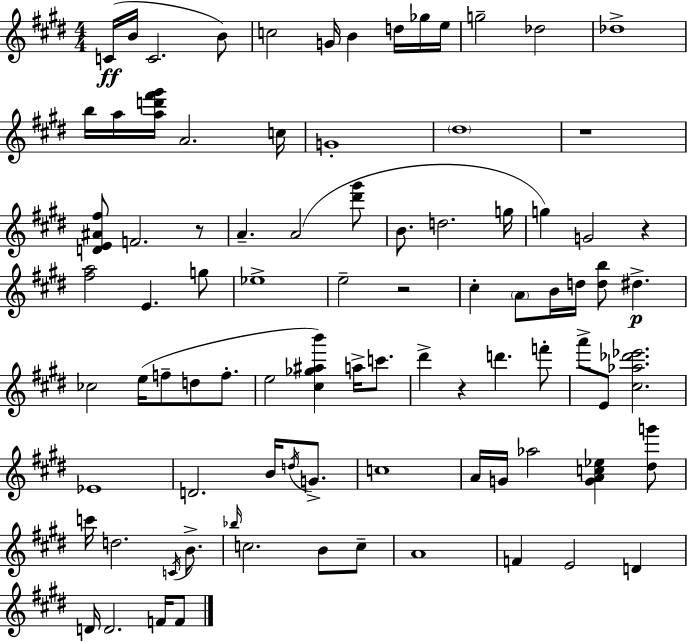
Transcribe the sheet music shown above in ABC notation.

X:1
T:
M:4/4
L:1/8
K:E
(!ff!=C/2 B/2 =C6 B) | =c4 =G/2 B2 =d/2 _g/2 e/2 | !tenuto!=g4 _d4 | !accent!_d8 |
b/2 a/2 [a=d'f'g']/2 A6 =c/2 | .=G8 | d8 | z8 |
[=DE^Af] =F6 z | !tenuto!A3 (A4 [d'g'] | B3/2 =d6 =g/2 | =g2) =G4 z2 |
[fa]4 E3 =g | !accent!_e8 | !tenuto!e4 z4 | .c2 A B/2 =d/2 [=db] !p!!accent!^d3 |
_c4 (e/2 !tenuto!=f =d .=f3/2 | e4 [c_g^ab']2) !accent!=a/2 =c'3/2 | !accent!d'2 z2 =d'3 .=f' | !accent!a' E [c_a_d'_e']6 |
_E8 | =D6 B/2 {/=d/2} !accent!=G3/2 | =c8 | A/2 =G/2 _a4 [=G=A=c_e]2 [d=g'] |
=c'/2 =d6 {/=C/2} !accent!B3/2 | {_b/2} =c6 =B !tenuto!=c | A8 | =F2 E4 =D2 |
=D/2 =D6 =F/2 =F |]